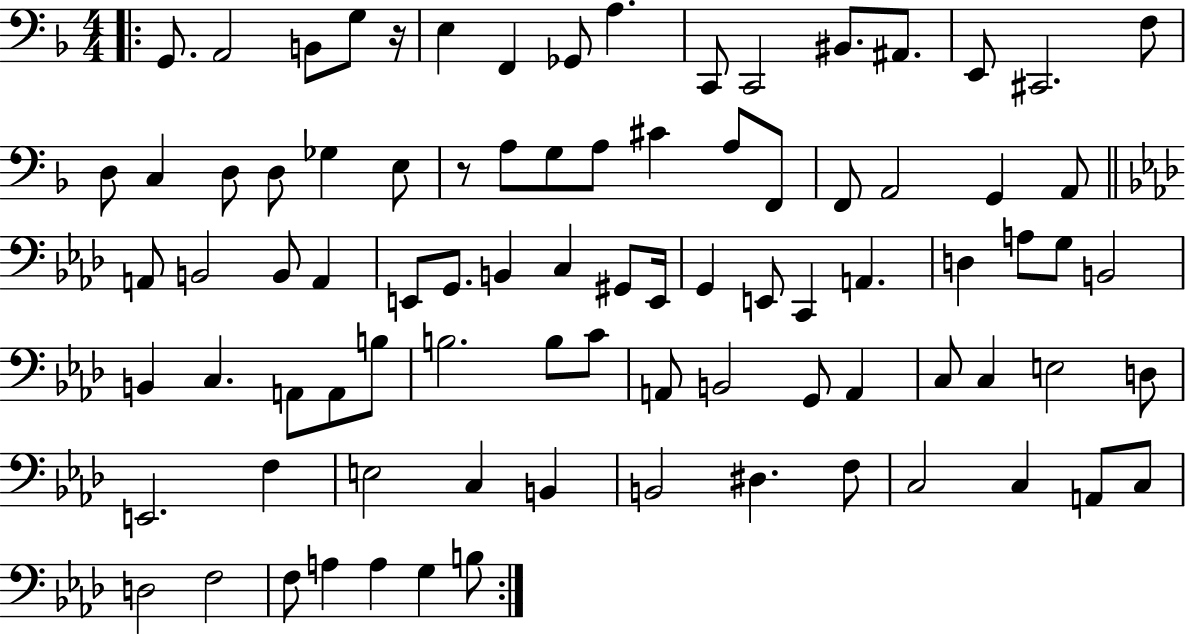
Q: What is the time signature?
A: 4/4